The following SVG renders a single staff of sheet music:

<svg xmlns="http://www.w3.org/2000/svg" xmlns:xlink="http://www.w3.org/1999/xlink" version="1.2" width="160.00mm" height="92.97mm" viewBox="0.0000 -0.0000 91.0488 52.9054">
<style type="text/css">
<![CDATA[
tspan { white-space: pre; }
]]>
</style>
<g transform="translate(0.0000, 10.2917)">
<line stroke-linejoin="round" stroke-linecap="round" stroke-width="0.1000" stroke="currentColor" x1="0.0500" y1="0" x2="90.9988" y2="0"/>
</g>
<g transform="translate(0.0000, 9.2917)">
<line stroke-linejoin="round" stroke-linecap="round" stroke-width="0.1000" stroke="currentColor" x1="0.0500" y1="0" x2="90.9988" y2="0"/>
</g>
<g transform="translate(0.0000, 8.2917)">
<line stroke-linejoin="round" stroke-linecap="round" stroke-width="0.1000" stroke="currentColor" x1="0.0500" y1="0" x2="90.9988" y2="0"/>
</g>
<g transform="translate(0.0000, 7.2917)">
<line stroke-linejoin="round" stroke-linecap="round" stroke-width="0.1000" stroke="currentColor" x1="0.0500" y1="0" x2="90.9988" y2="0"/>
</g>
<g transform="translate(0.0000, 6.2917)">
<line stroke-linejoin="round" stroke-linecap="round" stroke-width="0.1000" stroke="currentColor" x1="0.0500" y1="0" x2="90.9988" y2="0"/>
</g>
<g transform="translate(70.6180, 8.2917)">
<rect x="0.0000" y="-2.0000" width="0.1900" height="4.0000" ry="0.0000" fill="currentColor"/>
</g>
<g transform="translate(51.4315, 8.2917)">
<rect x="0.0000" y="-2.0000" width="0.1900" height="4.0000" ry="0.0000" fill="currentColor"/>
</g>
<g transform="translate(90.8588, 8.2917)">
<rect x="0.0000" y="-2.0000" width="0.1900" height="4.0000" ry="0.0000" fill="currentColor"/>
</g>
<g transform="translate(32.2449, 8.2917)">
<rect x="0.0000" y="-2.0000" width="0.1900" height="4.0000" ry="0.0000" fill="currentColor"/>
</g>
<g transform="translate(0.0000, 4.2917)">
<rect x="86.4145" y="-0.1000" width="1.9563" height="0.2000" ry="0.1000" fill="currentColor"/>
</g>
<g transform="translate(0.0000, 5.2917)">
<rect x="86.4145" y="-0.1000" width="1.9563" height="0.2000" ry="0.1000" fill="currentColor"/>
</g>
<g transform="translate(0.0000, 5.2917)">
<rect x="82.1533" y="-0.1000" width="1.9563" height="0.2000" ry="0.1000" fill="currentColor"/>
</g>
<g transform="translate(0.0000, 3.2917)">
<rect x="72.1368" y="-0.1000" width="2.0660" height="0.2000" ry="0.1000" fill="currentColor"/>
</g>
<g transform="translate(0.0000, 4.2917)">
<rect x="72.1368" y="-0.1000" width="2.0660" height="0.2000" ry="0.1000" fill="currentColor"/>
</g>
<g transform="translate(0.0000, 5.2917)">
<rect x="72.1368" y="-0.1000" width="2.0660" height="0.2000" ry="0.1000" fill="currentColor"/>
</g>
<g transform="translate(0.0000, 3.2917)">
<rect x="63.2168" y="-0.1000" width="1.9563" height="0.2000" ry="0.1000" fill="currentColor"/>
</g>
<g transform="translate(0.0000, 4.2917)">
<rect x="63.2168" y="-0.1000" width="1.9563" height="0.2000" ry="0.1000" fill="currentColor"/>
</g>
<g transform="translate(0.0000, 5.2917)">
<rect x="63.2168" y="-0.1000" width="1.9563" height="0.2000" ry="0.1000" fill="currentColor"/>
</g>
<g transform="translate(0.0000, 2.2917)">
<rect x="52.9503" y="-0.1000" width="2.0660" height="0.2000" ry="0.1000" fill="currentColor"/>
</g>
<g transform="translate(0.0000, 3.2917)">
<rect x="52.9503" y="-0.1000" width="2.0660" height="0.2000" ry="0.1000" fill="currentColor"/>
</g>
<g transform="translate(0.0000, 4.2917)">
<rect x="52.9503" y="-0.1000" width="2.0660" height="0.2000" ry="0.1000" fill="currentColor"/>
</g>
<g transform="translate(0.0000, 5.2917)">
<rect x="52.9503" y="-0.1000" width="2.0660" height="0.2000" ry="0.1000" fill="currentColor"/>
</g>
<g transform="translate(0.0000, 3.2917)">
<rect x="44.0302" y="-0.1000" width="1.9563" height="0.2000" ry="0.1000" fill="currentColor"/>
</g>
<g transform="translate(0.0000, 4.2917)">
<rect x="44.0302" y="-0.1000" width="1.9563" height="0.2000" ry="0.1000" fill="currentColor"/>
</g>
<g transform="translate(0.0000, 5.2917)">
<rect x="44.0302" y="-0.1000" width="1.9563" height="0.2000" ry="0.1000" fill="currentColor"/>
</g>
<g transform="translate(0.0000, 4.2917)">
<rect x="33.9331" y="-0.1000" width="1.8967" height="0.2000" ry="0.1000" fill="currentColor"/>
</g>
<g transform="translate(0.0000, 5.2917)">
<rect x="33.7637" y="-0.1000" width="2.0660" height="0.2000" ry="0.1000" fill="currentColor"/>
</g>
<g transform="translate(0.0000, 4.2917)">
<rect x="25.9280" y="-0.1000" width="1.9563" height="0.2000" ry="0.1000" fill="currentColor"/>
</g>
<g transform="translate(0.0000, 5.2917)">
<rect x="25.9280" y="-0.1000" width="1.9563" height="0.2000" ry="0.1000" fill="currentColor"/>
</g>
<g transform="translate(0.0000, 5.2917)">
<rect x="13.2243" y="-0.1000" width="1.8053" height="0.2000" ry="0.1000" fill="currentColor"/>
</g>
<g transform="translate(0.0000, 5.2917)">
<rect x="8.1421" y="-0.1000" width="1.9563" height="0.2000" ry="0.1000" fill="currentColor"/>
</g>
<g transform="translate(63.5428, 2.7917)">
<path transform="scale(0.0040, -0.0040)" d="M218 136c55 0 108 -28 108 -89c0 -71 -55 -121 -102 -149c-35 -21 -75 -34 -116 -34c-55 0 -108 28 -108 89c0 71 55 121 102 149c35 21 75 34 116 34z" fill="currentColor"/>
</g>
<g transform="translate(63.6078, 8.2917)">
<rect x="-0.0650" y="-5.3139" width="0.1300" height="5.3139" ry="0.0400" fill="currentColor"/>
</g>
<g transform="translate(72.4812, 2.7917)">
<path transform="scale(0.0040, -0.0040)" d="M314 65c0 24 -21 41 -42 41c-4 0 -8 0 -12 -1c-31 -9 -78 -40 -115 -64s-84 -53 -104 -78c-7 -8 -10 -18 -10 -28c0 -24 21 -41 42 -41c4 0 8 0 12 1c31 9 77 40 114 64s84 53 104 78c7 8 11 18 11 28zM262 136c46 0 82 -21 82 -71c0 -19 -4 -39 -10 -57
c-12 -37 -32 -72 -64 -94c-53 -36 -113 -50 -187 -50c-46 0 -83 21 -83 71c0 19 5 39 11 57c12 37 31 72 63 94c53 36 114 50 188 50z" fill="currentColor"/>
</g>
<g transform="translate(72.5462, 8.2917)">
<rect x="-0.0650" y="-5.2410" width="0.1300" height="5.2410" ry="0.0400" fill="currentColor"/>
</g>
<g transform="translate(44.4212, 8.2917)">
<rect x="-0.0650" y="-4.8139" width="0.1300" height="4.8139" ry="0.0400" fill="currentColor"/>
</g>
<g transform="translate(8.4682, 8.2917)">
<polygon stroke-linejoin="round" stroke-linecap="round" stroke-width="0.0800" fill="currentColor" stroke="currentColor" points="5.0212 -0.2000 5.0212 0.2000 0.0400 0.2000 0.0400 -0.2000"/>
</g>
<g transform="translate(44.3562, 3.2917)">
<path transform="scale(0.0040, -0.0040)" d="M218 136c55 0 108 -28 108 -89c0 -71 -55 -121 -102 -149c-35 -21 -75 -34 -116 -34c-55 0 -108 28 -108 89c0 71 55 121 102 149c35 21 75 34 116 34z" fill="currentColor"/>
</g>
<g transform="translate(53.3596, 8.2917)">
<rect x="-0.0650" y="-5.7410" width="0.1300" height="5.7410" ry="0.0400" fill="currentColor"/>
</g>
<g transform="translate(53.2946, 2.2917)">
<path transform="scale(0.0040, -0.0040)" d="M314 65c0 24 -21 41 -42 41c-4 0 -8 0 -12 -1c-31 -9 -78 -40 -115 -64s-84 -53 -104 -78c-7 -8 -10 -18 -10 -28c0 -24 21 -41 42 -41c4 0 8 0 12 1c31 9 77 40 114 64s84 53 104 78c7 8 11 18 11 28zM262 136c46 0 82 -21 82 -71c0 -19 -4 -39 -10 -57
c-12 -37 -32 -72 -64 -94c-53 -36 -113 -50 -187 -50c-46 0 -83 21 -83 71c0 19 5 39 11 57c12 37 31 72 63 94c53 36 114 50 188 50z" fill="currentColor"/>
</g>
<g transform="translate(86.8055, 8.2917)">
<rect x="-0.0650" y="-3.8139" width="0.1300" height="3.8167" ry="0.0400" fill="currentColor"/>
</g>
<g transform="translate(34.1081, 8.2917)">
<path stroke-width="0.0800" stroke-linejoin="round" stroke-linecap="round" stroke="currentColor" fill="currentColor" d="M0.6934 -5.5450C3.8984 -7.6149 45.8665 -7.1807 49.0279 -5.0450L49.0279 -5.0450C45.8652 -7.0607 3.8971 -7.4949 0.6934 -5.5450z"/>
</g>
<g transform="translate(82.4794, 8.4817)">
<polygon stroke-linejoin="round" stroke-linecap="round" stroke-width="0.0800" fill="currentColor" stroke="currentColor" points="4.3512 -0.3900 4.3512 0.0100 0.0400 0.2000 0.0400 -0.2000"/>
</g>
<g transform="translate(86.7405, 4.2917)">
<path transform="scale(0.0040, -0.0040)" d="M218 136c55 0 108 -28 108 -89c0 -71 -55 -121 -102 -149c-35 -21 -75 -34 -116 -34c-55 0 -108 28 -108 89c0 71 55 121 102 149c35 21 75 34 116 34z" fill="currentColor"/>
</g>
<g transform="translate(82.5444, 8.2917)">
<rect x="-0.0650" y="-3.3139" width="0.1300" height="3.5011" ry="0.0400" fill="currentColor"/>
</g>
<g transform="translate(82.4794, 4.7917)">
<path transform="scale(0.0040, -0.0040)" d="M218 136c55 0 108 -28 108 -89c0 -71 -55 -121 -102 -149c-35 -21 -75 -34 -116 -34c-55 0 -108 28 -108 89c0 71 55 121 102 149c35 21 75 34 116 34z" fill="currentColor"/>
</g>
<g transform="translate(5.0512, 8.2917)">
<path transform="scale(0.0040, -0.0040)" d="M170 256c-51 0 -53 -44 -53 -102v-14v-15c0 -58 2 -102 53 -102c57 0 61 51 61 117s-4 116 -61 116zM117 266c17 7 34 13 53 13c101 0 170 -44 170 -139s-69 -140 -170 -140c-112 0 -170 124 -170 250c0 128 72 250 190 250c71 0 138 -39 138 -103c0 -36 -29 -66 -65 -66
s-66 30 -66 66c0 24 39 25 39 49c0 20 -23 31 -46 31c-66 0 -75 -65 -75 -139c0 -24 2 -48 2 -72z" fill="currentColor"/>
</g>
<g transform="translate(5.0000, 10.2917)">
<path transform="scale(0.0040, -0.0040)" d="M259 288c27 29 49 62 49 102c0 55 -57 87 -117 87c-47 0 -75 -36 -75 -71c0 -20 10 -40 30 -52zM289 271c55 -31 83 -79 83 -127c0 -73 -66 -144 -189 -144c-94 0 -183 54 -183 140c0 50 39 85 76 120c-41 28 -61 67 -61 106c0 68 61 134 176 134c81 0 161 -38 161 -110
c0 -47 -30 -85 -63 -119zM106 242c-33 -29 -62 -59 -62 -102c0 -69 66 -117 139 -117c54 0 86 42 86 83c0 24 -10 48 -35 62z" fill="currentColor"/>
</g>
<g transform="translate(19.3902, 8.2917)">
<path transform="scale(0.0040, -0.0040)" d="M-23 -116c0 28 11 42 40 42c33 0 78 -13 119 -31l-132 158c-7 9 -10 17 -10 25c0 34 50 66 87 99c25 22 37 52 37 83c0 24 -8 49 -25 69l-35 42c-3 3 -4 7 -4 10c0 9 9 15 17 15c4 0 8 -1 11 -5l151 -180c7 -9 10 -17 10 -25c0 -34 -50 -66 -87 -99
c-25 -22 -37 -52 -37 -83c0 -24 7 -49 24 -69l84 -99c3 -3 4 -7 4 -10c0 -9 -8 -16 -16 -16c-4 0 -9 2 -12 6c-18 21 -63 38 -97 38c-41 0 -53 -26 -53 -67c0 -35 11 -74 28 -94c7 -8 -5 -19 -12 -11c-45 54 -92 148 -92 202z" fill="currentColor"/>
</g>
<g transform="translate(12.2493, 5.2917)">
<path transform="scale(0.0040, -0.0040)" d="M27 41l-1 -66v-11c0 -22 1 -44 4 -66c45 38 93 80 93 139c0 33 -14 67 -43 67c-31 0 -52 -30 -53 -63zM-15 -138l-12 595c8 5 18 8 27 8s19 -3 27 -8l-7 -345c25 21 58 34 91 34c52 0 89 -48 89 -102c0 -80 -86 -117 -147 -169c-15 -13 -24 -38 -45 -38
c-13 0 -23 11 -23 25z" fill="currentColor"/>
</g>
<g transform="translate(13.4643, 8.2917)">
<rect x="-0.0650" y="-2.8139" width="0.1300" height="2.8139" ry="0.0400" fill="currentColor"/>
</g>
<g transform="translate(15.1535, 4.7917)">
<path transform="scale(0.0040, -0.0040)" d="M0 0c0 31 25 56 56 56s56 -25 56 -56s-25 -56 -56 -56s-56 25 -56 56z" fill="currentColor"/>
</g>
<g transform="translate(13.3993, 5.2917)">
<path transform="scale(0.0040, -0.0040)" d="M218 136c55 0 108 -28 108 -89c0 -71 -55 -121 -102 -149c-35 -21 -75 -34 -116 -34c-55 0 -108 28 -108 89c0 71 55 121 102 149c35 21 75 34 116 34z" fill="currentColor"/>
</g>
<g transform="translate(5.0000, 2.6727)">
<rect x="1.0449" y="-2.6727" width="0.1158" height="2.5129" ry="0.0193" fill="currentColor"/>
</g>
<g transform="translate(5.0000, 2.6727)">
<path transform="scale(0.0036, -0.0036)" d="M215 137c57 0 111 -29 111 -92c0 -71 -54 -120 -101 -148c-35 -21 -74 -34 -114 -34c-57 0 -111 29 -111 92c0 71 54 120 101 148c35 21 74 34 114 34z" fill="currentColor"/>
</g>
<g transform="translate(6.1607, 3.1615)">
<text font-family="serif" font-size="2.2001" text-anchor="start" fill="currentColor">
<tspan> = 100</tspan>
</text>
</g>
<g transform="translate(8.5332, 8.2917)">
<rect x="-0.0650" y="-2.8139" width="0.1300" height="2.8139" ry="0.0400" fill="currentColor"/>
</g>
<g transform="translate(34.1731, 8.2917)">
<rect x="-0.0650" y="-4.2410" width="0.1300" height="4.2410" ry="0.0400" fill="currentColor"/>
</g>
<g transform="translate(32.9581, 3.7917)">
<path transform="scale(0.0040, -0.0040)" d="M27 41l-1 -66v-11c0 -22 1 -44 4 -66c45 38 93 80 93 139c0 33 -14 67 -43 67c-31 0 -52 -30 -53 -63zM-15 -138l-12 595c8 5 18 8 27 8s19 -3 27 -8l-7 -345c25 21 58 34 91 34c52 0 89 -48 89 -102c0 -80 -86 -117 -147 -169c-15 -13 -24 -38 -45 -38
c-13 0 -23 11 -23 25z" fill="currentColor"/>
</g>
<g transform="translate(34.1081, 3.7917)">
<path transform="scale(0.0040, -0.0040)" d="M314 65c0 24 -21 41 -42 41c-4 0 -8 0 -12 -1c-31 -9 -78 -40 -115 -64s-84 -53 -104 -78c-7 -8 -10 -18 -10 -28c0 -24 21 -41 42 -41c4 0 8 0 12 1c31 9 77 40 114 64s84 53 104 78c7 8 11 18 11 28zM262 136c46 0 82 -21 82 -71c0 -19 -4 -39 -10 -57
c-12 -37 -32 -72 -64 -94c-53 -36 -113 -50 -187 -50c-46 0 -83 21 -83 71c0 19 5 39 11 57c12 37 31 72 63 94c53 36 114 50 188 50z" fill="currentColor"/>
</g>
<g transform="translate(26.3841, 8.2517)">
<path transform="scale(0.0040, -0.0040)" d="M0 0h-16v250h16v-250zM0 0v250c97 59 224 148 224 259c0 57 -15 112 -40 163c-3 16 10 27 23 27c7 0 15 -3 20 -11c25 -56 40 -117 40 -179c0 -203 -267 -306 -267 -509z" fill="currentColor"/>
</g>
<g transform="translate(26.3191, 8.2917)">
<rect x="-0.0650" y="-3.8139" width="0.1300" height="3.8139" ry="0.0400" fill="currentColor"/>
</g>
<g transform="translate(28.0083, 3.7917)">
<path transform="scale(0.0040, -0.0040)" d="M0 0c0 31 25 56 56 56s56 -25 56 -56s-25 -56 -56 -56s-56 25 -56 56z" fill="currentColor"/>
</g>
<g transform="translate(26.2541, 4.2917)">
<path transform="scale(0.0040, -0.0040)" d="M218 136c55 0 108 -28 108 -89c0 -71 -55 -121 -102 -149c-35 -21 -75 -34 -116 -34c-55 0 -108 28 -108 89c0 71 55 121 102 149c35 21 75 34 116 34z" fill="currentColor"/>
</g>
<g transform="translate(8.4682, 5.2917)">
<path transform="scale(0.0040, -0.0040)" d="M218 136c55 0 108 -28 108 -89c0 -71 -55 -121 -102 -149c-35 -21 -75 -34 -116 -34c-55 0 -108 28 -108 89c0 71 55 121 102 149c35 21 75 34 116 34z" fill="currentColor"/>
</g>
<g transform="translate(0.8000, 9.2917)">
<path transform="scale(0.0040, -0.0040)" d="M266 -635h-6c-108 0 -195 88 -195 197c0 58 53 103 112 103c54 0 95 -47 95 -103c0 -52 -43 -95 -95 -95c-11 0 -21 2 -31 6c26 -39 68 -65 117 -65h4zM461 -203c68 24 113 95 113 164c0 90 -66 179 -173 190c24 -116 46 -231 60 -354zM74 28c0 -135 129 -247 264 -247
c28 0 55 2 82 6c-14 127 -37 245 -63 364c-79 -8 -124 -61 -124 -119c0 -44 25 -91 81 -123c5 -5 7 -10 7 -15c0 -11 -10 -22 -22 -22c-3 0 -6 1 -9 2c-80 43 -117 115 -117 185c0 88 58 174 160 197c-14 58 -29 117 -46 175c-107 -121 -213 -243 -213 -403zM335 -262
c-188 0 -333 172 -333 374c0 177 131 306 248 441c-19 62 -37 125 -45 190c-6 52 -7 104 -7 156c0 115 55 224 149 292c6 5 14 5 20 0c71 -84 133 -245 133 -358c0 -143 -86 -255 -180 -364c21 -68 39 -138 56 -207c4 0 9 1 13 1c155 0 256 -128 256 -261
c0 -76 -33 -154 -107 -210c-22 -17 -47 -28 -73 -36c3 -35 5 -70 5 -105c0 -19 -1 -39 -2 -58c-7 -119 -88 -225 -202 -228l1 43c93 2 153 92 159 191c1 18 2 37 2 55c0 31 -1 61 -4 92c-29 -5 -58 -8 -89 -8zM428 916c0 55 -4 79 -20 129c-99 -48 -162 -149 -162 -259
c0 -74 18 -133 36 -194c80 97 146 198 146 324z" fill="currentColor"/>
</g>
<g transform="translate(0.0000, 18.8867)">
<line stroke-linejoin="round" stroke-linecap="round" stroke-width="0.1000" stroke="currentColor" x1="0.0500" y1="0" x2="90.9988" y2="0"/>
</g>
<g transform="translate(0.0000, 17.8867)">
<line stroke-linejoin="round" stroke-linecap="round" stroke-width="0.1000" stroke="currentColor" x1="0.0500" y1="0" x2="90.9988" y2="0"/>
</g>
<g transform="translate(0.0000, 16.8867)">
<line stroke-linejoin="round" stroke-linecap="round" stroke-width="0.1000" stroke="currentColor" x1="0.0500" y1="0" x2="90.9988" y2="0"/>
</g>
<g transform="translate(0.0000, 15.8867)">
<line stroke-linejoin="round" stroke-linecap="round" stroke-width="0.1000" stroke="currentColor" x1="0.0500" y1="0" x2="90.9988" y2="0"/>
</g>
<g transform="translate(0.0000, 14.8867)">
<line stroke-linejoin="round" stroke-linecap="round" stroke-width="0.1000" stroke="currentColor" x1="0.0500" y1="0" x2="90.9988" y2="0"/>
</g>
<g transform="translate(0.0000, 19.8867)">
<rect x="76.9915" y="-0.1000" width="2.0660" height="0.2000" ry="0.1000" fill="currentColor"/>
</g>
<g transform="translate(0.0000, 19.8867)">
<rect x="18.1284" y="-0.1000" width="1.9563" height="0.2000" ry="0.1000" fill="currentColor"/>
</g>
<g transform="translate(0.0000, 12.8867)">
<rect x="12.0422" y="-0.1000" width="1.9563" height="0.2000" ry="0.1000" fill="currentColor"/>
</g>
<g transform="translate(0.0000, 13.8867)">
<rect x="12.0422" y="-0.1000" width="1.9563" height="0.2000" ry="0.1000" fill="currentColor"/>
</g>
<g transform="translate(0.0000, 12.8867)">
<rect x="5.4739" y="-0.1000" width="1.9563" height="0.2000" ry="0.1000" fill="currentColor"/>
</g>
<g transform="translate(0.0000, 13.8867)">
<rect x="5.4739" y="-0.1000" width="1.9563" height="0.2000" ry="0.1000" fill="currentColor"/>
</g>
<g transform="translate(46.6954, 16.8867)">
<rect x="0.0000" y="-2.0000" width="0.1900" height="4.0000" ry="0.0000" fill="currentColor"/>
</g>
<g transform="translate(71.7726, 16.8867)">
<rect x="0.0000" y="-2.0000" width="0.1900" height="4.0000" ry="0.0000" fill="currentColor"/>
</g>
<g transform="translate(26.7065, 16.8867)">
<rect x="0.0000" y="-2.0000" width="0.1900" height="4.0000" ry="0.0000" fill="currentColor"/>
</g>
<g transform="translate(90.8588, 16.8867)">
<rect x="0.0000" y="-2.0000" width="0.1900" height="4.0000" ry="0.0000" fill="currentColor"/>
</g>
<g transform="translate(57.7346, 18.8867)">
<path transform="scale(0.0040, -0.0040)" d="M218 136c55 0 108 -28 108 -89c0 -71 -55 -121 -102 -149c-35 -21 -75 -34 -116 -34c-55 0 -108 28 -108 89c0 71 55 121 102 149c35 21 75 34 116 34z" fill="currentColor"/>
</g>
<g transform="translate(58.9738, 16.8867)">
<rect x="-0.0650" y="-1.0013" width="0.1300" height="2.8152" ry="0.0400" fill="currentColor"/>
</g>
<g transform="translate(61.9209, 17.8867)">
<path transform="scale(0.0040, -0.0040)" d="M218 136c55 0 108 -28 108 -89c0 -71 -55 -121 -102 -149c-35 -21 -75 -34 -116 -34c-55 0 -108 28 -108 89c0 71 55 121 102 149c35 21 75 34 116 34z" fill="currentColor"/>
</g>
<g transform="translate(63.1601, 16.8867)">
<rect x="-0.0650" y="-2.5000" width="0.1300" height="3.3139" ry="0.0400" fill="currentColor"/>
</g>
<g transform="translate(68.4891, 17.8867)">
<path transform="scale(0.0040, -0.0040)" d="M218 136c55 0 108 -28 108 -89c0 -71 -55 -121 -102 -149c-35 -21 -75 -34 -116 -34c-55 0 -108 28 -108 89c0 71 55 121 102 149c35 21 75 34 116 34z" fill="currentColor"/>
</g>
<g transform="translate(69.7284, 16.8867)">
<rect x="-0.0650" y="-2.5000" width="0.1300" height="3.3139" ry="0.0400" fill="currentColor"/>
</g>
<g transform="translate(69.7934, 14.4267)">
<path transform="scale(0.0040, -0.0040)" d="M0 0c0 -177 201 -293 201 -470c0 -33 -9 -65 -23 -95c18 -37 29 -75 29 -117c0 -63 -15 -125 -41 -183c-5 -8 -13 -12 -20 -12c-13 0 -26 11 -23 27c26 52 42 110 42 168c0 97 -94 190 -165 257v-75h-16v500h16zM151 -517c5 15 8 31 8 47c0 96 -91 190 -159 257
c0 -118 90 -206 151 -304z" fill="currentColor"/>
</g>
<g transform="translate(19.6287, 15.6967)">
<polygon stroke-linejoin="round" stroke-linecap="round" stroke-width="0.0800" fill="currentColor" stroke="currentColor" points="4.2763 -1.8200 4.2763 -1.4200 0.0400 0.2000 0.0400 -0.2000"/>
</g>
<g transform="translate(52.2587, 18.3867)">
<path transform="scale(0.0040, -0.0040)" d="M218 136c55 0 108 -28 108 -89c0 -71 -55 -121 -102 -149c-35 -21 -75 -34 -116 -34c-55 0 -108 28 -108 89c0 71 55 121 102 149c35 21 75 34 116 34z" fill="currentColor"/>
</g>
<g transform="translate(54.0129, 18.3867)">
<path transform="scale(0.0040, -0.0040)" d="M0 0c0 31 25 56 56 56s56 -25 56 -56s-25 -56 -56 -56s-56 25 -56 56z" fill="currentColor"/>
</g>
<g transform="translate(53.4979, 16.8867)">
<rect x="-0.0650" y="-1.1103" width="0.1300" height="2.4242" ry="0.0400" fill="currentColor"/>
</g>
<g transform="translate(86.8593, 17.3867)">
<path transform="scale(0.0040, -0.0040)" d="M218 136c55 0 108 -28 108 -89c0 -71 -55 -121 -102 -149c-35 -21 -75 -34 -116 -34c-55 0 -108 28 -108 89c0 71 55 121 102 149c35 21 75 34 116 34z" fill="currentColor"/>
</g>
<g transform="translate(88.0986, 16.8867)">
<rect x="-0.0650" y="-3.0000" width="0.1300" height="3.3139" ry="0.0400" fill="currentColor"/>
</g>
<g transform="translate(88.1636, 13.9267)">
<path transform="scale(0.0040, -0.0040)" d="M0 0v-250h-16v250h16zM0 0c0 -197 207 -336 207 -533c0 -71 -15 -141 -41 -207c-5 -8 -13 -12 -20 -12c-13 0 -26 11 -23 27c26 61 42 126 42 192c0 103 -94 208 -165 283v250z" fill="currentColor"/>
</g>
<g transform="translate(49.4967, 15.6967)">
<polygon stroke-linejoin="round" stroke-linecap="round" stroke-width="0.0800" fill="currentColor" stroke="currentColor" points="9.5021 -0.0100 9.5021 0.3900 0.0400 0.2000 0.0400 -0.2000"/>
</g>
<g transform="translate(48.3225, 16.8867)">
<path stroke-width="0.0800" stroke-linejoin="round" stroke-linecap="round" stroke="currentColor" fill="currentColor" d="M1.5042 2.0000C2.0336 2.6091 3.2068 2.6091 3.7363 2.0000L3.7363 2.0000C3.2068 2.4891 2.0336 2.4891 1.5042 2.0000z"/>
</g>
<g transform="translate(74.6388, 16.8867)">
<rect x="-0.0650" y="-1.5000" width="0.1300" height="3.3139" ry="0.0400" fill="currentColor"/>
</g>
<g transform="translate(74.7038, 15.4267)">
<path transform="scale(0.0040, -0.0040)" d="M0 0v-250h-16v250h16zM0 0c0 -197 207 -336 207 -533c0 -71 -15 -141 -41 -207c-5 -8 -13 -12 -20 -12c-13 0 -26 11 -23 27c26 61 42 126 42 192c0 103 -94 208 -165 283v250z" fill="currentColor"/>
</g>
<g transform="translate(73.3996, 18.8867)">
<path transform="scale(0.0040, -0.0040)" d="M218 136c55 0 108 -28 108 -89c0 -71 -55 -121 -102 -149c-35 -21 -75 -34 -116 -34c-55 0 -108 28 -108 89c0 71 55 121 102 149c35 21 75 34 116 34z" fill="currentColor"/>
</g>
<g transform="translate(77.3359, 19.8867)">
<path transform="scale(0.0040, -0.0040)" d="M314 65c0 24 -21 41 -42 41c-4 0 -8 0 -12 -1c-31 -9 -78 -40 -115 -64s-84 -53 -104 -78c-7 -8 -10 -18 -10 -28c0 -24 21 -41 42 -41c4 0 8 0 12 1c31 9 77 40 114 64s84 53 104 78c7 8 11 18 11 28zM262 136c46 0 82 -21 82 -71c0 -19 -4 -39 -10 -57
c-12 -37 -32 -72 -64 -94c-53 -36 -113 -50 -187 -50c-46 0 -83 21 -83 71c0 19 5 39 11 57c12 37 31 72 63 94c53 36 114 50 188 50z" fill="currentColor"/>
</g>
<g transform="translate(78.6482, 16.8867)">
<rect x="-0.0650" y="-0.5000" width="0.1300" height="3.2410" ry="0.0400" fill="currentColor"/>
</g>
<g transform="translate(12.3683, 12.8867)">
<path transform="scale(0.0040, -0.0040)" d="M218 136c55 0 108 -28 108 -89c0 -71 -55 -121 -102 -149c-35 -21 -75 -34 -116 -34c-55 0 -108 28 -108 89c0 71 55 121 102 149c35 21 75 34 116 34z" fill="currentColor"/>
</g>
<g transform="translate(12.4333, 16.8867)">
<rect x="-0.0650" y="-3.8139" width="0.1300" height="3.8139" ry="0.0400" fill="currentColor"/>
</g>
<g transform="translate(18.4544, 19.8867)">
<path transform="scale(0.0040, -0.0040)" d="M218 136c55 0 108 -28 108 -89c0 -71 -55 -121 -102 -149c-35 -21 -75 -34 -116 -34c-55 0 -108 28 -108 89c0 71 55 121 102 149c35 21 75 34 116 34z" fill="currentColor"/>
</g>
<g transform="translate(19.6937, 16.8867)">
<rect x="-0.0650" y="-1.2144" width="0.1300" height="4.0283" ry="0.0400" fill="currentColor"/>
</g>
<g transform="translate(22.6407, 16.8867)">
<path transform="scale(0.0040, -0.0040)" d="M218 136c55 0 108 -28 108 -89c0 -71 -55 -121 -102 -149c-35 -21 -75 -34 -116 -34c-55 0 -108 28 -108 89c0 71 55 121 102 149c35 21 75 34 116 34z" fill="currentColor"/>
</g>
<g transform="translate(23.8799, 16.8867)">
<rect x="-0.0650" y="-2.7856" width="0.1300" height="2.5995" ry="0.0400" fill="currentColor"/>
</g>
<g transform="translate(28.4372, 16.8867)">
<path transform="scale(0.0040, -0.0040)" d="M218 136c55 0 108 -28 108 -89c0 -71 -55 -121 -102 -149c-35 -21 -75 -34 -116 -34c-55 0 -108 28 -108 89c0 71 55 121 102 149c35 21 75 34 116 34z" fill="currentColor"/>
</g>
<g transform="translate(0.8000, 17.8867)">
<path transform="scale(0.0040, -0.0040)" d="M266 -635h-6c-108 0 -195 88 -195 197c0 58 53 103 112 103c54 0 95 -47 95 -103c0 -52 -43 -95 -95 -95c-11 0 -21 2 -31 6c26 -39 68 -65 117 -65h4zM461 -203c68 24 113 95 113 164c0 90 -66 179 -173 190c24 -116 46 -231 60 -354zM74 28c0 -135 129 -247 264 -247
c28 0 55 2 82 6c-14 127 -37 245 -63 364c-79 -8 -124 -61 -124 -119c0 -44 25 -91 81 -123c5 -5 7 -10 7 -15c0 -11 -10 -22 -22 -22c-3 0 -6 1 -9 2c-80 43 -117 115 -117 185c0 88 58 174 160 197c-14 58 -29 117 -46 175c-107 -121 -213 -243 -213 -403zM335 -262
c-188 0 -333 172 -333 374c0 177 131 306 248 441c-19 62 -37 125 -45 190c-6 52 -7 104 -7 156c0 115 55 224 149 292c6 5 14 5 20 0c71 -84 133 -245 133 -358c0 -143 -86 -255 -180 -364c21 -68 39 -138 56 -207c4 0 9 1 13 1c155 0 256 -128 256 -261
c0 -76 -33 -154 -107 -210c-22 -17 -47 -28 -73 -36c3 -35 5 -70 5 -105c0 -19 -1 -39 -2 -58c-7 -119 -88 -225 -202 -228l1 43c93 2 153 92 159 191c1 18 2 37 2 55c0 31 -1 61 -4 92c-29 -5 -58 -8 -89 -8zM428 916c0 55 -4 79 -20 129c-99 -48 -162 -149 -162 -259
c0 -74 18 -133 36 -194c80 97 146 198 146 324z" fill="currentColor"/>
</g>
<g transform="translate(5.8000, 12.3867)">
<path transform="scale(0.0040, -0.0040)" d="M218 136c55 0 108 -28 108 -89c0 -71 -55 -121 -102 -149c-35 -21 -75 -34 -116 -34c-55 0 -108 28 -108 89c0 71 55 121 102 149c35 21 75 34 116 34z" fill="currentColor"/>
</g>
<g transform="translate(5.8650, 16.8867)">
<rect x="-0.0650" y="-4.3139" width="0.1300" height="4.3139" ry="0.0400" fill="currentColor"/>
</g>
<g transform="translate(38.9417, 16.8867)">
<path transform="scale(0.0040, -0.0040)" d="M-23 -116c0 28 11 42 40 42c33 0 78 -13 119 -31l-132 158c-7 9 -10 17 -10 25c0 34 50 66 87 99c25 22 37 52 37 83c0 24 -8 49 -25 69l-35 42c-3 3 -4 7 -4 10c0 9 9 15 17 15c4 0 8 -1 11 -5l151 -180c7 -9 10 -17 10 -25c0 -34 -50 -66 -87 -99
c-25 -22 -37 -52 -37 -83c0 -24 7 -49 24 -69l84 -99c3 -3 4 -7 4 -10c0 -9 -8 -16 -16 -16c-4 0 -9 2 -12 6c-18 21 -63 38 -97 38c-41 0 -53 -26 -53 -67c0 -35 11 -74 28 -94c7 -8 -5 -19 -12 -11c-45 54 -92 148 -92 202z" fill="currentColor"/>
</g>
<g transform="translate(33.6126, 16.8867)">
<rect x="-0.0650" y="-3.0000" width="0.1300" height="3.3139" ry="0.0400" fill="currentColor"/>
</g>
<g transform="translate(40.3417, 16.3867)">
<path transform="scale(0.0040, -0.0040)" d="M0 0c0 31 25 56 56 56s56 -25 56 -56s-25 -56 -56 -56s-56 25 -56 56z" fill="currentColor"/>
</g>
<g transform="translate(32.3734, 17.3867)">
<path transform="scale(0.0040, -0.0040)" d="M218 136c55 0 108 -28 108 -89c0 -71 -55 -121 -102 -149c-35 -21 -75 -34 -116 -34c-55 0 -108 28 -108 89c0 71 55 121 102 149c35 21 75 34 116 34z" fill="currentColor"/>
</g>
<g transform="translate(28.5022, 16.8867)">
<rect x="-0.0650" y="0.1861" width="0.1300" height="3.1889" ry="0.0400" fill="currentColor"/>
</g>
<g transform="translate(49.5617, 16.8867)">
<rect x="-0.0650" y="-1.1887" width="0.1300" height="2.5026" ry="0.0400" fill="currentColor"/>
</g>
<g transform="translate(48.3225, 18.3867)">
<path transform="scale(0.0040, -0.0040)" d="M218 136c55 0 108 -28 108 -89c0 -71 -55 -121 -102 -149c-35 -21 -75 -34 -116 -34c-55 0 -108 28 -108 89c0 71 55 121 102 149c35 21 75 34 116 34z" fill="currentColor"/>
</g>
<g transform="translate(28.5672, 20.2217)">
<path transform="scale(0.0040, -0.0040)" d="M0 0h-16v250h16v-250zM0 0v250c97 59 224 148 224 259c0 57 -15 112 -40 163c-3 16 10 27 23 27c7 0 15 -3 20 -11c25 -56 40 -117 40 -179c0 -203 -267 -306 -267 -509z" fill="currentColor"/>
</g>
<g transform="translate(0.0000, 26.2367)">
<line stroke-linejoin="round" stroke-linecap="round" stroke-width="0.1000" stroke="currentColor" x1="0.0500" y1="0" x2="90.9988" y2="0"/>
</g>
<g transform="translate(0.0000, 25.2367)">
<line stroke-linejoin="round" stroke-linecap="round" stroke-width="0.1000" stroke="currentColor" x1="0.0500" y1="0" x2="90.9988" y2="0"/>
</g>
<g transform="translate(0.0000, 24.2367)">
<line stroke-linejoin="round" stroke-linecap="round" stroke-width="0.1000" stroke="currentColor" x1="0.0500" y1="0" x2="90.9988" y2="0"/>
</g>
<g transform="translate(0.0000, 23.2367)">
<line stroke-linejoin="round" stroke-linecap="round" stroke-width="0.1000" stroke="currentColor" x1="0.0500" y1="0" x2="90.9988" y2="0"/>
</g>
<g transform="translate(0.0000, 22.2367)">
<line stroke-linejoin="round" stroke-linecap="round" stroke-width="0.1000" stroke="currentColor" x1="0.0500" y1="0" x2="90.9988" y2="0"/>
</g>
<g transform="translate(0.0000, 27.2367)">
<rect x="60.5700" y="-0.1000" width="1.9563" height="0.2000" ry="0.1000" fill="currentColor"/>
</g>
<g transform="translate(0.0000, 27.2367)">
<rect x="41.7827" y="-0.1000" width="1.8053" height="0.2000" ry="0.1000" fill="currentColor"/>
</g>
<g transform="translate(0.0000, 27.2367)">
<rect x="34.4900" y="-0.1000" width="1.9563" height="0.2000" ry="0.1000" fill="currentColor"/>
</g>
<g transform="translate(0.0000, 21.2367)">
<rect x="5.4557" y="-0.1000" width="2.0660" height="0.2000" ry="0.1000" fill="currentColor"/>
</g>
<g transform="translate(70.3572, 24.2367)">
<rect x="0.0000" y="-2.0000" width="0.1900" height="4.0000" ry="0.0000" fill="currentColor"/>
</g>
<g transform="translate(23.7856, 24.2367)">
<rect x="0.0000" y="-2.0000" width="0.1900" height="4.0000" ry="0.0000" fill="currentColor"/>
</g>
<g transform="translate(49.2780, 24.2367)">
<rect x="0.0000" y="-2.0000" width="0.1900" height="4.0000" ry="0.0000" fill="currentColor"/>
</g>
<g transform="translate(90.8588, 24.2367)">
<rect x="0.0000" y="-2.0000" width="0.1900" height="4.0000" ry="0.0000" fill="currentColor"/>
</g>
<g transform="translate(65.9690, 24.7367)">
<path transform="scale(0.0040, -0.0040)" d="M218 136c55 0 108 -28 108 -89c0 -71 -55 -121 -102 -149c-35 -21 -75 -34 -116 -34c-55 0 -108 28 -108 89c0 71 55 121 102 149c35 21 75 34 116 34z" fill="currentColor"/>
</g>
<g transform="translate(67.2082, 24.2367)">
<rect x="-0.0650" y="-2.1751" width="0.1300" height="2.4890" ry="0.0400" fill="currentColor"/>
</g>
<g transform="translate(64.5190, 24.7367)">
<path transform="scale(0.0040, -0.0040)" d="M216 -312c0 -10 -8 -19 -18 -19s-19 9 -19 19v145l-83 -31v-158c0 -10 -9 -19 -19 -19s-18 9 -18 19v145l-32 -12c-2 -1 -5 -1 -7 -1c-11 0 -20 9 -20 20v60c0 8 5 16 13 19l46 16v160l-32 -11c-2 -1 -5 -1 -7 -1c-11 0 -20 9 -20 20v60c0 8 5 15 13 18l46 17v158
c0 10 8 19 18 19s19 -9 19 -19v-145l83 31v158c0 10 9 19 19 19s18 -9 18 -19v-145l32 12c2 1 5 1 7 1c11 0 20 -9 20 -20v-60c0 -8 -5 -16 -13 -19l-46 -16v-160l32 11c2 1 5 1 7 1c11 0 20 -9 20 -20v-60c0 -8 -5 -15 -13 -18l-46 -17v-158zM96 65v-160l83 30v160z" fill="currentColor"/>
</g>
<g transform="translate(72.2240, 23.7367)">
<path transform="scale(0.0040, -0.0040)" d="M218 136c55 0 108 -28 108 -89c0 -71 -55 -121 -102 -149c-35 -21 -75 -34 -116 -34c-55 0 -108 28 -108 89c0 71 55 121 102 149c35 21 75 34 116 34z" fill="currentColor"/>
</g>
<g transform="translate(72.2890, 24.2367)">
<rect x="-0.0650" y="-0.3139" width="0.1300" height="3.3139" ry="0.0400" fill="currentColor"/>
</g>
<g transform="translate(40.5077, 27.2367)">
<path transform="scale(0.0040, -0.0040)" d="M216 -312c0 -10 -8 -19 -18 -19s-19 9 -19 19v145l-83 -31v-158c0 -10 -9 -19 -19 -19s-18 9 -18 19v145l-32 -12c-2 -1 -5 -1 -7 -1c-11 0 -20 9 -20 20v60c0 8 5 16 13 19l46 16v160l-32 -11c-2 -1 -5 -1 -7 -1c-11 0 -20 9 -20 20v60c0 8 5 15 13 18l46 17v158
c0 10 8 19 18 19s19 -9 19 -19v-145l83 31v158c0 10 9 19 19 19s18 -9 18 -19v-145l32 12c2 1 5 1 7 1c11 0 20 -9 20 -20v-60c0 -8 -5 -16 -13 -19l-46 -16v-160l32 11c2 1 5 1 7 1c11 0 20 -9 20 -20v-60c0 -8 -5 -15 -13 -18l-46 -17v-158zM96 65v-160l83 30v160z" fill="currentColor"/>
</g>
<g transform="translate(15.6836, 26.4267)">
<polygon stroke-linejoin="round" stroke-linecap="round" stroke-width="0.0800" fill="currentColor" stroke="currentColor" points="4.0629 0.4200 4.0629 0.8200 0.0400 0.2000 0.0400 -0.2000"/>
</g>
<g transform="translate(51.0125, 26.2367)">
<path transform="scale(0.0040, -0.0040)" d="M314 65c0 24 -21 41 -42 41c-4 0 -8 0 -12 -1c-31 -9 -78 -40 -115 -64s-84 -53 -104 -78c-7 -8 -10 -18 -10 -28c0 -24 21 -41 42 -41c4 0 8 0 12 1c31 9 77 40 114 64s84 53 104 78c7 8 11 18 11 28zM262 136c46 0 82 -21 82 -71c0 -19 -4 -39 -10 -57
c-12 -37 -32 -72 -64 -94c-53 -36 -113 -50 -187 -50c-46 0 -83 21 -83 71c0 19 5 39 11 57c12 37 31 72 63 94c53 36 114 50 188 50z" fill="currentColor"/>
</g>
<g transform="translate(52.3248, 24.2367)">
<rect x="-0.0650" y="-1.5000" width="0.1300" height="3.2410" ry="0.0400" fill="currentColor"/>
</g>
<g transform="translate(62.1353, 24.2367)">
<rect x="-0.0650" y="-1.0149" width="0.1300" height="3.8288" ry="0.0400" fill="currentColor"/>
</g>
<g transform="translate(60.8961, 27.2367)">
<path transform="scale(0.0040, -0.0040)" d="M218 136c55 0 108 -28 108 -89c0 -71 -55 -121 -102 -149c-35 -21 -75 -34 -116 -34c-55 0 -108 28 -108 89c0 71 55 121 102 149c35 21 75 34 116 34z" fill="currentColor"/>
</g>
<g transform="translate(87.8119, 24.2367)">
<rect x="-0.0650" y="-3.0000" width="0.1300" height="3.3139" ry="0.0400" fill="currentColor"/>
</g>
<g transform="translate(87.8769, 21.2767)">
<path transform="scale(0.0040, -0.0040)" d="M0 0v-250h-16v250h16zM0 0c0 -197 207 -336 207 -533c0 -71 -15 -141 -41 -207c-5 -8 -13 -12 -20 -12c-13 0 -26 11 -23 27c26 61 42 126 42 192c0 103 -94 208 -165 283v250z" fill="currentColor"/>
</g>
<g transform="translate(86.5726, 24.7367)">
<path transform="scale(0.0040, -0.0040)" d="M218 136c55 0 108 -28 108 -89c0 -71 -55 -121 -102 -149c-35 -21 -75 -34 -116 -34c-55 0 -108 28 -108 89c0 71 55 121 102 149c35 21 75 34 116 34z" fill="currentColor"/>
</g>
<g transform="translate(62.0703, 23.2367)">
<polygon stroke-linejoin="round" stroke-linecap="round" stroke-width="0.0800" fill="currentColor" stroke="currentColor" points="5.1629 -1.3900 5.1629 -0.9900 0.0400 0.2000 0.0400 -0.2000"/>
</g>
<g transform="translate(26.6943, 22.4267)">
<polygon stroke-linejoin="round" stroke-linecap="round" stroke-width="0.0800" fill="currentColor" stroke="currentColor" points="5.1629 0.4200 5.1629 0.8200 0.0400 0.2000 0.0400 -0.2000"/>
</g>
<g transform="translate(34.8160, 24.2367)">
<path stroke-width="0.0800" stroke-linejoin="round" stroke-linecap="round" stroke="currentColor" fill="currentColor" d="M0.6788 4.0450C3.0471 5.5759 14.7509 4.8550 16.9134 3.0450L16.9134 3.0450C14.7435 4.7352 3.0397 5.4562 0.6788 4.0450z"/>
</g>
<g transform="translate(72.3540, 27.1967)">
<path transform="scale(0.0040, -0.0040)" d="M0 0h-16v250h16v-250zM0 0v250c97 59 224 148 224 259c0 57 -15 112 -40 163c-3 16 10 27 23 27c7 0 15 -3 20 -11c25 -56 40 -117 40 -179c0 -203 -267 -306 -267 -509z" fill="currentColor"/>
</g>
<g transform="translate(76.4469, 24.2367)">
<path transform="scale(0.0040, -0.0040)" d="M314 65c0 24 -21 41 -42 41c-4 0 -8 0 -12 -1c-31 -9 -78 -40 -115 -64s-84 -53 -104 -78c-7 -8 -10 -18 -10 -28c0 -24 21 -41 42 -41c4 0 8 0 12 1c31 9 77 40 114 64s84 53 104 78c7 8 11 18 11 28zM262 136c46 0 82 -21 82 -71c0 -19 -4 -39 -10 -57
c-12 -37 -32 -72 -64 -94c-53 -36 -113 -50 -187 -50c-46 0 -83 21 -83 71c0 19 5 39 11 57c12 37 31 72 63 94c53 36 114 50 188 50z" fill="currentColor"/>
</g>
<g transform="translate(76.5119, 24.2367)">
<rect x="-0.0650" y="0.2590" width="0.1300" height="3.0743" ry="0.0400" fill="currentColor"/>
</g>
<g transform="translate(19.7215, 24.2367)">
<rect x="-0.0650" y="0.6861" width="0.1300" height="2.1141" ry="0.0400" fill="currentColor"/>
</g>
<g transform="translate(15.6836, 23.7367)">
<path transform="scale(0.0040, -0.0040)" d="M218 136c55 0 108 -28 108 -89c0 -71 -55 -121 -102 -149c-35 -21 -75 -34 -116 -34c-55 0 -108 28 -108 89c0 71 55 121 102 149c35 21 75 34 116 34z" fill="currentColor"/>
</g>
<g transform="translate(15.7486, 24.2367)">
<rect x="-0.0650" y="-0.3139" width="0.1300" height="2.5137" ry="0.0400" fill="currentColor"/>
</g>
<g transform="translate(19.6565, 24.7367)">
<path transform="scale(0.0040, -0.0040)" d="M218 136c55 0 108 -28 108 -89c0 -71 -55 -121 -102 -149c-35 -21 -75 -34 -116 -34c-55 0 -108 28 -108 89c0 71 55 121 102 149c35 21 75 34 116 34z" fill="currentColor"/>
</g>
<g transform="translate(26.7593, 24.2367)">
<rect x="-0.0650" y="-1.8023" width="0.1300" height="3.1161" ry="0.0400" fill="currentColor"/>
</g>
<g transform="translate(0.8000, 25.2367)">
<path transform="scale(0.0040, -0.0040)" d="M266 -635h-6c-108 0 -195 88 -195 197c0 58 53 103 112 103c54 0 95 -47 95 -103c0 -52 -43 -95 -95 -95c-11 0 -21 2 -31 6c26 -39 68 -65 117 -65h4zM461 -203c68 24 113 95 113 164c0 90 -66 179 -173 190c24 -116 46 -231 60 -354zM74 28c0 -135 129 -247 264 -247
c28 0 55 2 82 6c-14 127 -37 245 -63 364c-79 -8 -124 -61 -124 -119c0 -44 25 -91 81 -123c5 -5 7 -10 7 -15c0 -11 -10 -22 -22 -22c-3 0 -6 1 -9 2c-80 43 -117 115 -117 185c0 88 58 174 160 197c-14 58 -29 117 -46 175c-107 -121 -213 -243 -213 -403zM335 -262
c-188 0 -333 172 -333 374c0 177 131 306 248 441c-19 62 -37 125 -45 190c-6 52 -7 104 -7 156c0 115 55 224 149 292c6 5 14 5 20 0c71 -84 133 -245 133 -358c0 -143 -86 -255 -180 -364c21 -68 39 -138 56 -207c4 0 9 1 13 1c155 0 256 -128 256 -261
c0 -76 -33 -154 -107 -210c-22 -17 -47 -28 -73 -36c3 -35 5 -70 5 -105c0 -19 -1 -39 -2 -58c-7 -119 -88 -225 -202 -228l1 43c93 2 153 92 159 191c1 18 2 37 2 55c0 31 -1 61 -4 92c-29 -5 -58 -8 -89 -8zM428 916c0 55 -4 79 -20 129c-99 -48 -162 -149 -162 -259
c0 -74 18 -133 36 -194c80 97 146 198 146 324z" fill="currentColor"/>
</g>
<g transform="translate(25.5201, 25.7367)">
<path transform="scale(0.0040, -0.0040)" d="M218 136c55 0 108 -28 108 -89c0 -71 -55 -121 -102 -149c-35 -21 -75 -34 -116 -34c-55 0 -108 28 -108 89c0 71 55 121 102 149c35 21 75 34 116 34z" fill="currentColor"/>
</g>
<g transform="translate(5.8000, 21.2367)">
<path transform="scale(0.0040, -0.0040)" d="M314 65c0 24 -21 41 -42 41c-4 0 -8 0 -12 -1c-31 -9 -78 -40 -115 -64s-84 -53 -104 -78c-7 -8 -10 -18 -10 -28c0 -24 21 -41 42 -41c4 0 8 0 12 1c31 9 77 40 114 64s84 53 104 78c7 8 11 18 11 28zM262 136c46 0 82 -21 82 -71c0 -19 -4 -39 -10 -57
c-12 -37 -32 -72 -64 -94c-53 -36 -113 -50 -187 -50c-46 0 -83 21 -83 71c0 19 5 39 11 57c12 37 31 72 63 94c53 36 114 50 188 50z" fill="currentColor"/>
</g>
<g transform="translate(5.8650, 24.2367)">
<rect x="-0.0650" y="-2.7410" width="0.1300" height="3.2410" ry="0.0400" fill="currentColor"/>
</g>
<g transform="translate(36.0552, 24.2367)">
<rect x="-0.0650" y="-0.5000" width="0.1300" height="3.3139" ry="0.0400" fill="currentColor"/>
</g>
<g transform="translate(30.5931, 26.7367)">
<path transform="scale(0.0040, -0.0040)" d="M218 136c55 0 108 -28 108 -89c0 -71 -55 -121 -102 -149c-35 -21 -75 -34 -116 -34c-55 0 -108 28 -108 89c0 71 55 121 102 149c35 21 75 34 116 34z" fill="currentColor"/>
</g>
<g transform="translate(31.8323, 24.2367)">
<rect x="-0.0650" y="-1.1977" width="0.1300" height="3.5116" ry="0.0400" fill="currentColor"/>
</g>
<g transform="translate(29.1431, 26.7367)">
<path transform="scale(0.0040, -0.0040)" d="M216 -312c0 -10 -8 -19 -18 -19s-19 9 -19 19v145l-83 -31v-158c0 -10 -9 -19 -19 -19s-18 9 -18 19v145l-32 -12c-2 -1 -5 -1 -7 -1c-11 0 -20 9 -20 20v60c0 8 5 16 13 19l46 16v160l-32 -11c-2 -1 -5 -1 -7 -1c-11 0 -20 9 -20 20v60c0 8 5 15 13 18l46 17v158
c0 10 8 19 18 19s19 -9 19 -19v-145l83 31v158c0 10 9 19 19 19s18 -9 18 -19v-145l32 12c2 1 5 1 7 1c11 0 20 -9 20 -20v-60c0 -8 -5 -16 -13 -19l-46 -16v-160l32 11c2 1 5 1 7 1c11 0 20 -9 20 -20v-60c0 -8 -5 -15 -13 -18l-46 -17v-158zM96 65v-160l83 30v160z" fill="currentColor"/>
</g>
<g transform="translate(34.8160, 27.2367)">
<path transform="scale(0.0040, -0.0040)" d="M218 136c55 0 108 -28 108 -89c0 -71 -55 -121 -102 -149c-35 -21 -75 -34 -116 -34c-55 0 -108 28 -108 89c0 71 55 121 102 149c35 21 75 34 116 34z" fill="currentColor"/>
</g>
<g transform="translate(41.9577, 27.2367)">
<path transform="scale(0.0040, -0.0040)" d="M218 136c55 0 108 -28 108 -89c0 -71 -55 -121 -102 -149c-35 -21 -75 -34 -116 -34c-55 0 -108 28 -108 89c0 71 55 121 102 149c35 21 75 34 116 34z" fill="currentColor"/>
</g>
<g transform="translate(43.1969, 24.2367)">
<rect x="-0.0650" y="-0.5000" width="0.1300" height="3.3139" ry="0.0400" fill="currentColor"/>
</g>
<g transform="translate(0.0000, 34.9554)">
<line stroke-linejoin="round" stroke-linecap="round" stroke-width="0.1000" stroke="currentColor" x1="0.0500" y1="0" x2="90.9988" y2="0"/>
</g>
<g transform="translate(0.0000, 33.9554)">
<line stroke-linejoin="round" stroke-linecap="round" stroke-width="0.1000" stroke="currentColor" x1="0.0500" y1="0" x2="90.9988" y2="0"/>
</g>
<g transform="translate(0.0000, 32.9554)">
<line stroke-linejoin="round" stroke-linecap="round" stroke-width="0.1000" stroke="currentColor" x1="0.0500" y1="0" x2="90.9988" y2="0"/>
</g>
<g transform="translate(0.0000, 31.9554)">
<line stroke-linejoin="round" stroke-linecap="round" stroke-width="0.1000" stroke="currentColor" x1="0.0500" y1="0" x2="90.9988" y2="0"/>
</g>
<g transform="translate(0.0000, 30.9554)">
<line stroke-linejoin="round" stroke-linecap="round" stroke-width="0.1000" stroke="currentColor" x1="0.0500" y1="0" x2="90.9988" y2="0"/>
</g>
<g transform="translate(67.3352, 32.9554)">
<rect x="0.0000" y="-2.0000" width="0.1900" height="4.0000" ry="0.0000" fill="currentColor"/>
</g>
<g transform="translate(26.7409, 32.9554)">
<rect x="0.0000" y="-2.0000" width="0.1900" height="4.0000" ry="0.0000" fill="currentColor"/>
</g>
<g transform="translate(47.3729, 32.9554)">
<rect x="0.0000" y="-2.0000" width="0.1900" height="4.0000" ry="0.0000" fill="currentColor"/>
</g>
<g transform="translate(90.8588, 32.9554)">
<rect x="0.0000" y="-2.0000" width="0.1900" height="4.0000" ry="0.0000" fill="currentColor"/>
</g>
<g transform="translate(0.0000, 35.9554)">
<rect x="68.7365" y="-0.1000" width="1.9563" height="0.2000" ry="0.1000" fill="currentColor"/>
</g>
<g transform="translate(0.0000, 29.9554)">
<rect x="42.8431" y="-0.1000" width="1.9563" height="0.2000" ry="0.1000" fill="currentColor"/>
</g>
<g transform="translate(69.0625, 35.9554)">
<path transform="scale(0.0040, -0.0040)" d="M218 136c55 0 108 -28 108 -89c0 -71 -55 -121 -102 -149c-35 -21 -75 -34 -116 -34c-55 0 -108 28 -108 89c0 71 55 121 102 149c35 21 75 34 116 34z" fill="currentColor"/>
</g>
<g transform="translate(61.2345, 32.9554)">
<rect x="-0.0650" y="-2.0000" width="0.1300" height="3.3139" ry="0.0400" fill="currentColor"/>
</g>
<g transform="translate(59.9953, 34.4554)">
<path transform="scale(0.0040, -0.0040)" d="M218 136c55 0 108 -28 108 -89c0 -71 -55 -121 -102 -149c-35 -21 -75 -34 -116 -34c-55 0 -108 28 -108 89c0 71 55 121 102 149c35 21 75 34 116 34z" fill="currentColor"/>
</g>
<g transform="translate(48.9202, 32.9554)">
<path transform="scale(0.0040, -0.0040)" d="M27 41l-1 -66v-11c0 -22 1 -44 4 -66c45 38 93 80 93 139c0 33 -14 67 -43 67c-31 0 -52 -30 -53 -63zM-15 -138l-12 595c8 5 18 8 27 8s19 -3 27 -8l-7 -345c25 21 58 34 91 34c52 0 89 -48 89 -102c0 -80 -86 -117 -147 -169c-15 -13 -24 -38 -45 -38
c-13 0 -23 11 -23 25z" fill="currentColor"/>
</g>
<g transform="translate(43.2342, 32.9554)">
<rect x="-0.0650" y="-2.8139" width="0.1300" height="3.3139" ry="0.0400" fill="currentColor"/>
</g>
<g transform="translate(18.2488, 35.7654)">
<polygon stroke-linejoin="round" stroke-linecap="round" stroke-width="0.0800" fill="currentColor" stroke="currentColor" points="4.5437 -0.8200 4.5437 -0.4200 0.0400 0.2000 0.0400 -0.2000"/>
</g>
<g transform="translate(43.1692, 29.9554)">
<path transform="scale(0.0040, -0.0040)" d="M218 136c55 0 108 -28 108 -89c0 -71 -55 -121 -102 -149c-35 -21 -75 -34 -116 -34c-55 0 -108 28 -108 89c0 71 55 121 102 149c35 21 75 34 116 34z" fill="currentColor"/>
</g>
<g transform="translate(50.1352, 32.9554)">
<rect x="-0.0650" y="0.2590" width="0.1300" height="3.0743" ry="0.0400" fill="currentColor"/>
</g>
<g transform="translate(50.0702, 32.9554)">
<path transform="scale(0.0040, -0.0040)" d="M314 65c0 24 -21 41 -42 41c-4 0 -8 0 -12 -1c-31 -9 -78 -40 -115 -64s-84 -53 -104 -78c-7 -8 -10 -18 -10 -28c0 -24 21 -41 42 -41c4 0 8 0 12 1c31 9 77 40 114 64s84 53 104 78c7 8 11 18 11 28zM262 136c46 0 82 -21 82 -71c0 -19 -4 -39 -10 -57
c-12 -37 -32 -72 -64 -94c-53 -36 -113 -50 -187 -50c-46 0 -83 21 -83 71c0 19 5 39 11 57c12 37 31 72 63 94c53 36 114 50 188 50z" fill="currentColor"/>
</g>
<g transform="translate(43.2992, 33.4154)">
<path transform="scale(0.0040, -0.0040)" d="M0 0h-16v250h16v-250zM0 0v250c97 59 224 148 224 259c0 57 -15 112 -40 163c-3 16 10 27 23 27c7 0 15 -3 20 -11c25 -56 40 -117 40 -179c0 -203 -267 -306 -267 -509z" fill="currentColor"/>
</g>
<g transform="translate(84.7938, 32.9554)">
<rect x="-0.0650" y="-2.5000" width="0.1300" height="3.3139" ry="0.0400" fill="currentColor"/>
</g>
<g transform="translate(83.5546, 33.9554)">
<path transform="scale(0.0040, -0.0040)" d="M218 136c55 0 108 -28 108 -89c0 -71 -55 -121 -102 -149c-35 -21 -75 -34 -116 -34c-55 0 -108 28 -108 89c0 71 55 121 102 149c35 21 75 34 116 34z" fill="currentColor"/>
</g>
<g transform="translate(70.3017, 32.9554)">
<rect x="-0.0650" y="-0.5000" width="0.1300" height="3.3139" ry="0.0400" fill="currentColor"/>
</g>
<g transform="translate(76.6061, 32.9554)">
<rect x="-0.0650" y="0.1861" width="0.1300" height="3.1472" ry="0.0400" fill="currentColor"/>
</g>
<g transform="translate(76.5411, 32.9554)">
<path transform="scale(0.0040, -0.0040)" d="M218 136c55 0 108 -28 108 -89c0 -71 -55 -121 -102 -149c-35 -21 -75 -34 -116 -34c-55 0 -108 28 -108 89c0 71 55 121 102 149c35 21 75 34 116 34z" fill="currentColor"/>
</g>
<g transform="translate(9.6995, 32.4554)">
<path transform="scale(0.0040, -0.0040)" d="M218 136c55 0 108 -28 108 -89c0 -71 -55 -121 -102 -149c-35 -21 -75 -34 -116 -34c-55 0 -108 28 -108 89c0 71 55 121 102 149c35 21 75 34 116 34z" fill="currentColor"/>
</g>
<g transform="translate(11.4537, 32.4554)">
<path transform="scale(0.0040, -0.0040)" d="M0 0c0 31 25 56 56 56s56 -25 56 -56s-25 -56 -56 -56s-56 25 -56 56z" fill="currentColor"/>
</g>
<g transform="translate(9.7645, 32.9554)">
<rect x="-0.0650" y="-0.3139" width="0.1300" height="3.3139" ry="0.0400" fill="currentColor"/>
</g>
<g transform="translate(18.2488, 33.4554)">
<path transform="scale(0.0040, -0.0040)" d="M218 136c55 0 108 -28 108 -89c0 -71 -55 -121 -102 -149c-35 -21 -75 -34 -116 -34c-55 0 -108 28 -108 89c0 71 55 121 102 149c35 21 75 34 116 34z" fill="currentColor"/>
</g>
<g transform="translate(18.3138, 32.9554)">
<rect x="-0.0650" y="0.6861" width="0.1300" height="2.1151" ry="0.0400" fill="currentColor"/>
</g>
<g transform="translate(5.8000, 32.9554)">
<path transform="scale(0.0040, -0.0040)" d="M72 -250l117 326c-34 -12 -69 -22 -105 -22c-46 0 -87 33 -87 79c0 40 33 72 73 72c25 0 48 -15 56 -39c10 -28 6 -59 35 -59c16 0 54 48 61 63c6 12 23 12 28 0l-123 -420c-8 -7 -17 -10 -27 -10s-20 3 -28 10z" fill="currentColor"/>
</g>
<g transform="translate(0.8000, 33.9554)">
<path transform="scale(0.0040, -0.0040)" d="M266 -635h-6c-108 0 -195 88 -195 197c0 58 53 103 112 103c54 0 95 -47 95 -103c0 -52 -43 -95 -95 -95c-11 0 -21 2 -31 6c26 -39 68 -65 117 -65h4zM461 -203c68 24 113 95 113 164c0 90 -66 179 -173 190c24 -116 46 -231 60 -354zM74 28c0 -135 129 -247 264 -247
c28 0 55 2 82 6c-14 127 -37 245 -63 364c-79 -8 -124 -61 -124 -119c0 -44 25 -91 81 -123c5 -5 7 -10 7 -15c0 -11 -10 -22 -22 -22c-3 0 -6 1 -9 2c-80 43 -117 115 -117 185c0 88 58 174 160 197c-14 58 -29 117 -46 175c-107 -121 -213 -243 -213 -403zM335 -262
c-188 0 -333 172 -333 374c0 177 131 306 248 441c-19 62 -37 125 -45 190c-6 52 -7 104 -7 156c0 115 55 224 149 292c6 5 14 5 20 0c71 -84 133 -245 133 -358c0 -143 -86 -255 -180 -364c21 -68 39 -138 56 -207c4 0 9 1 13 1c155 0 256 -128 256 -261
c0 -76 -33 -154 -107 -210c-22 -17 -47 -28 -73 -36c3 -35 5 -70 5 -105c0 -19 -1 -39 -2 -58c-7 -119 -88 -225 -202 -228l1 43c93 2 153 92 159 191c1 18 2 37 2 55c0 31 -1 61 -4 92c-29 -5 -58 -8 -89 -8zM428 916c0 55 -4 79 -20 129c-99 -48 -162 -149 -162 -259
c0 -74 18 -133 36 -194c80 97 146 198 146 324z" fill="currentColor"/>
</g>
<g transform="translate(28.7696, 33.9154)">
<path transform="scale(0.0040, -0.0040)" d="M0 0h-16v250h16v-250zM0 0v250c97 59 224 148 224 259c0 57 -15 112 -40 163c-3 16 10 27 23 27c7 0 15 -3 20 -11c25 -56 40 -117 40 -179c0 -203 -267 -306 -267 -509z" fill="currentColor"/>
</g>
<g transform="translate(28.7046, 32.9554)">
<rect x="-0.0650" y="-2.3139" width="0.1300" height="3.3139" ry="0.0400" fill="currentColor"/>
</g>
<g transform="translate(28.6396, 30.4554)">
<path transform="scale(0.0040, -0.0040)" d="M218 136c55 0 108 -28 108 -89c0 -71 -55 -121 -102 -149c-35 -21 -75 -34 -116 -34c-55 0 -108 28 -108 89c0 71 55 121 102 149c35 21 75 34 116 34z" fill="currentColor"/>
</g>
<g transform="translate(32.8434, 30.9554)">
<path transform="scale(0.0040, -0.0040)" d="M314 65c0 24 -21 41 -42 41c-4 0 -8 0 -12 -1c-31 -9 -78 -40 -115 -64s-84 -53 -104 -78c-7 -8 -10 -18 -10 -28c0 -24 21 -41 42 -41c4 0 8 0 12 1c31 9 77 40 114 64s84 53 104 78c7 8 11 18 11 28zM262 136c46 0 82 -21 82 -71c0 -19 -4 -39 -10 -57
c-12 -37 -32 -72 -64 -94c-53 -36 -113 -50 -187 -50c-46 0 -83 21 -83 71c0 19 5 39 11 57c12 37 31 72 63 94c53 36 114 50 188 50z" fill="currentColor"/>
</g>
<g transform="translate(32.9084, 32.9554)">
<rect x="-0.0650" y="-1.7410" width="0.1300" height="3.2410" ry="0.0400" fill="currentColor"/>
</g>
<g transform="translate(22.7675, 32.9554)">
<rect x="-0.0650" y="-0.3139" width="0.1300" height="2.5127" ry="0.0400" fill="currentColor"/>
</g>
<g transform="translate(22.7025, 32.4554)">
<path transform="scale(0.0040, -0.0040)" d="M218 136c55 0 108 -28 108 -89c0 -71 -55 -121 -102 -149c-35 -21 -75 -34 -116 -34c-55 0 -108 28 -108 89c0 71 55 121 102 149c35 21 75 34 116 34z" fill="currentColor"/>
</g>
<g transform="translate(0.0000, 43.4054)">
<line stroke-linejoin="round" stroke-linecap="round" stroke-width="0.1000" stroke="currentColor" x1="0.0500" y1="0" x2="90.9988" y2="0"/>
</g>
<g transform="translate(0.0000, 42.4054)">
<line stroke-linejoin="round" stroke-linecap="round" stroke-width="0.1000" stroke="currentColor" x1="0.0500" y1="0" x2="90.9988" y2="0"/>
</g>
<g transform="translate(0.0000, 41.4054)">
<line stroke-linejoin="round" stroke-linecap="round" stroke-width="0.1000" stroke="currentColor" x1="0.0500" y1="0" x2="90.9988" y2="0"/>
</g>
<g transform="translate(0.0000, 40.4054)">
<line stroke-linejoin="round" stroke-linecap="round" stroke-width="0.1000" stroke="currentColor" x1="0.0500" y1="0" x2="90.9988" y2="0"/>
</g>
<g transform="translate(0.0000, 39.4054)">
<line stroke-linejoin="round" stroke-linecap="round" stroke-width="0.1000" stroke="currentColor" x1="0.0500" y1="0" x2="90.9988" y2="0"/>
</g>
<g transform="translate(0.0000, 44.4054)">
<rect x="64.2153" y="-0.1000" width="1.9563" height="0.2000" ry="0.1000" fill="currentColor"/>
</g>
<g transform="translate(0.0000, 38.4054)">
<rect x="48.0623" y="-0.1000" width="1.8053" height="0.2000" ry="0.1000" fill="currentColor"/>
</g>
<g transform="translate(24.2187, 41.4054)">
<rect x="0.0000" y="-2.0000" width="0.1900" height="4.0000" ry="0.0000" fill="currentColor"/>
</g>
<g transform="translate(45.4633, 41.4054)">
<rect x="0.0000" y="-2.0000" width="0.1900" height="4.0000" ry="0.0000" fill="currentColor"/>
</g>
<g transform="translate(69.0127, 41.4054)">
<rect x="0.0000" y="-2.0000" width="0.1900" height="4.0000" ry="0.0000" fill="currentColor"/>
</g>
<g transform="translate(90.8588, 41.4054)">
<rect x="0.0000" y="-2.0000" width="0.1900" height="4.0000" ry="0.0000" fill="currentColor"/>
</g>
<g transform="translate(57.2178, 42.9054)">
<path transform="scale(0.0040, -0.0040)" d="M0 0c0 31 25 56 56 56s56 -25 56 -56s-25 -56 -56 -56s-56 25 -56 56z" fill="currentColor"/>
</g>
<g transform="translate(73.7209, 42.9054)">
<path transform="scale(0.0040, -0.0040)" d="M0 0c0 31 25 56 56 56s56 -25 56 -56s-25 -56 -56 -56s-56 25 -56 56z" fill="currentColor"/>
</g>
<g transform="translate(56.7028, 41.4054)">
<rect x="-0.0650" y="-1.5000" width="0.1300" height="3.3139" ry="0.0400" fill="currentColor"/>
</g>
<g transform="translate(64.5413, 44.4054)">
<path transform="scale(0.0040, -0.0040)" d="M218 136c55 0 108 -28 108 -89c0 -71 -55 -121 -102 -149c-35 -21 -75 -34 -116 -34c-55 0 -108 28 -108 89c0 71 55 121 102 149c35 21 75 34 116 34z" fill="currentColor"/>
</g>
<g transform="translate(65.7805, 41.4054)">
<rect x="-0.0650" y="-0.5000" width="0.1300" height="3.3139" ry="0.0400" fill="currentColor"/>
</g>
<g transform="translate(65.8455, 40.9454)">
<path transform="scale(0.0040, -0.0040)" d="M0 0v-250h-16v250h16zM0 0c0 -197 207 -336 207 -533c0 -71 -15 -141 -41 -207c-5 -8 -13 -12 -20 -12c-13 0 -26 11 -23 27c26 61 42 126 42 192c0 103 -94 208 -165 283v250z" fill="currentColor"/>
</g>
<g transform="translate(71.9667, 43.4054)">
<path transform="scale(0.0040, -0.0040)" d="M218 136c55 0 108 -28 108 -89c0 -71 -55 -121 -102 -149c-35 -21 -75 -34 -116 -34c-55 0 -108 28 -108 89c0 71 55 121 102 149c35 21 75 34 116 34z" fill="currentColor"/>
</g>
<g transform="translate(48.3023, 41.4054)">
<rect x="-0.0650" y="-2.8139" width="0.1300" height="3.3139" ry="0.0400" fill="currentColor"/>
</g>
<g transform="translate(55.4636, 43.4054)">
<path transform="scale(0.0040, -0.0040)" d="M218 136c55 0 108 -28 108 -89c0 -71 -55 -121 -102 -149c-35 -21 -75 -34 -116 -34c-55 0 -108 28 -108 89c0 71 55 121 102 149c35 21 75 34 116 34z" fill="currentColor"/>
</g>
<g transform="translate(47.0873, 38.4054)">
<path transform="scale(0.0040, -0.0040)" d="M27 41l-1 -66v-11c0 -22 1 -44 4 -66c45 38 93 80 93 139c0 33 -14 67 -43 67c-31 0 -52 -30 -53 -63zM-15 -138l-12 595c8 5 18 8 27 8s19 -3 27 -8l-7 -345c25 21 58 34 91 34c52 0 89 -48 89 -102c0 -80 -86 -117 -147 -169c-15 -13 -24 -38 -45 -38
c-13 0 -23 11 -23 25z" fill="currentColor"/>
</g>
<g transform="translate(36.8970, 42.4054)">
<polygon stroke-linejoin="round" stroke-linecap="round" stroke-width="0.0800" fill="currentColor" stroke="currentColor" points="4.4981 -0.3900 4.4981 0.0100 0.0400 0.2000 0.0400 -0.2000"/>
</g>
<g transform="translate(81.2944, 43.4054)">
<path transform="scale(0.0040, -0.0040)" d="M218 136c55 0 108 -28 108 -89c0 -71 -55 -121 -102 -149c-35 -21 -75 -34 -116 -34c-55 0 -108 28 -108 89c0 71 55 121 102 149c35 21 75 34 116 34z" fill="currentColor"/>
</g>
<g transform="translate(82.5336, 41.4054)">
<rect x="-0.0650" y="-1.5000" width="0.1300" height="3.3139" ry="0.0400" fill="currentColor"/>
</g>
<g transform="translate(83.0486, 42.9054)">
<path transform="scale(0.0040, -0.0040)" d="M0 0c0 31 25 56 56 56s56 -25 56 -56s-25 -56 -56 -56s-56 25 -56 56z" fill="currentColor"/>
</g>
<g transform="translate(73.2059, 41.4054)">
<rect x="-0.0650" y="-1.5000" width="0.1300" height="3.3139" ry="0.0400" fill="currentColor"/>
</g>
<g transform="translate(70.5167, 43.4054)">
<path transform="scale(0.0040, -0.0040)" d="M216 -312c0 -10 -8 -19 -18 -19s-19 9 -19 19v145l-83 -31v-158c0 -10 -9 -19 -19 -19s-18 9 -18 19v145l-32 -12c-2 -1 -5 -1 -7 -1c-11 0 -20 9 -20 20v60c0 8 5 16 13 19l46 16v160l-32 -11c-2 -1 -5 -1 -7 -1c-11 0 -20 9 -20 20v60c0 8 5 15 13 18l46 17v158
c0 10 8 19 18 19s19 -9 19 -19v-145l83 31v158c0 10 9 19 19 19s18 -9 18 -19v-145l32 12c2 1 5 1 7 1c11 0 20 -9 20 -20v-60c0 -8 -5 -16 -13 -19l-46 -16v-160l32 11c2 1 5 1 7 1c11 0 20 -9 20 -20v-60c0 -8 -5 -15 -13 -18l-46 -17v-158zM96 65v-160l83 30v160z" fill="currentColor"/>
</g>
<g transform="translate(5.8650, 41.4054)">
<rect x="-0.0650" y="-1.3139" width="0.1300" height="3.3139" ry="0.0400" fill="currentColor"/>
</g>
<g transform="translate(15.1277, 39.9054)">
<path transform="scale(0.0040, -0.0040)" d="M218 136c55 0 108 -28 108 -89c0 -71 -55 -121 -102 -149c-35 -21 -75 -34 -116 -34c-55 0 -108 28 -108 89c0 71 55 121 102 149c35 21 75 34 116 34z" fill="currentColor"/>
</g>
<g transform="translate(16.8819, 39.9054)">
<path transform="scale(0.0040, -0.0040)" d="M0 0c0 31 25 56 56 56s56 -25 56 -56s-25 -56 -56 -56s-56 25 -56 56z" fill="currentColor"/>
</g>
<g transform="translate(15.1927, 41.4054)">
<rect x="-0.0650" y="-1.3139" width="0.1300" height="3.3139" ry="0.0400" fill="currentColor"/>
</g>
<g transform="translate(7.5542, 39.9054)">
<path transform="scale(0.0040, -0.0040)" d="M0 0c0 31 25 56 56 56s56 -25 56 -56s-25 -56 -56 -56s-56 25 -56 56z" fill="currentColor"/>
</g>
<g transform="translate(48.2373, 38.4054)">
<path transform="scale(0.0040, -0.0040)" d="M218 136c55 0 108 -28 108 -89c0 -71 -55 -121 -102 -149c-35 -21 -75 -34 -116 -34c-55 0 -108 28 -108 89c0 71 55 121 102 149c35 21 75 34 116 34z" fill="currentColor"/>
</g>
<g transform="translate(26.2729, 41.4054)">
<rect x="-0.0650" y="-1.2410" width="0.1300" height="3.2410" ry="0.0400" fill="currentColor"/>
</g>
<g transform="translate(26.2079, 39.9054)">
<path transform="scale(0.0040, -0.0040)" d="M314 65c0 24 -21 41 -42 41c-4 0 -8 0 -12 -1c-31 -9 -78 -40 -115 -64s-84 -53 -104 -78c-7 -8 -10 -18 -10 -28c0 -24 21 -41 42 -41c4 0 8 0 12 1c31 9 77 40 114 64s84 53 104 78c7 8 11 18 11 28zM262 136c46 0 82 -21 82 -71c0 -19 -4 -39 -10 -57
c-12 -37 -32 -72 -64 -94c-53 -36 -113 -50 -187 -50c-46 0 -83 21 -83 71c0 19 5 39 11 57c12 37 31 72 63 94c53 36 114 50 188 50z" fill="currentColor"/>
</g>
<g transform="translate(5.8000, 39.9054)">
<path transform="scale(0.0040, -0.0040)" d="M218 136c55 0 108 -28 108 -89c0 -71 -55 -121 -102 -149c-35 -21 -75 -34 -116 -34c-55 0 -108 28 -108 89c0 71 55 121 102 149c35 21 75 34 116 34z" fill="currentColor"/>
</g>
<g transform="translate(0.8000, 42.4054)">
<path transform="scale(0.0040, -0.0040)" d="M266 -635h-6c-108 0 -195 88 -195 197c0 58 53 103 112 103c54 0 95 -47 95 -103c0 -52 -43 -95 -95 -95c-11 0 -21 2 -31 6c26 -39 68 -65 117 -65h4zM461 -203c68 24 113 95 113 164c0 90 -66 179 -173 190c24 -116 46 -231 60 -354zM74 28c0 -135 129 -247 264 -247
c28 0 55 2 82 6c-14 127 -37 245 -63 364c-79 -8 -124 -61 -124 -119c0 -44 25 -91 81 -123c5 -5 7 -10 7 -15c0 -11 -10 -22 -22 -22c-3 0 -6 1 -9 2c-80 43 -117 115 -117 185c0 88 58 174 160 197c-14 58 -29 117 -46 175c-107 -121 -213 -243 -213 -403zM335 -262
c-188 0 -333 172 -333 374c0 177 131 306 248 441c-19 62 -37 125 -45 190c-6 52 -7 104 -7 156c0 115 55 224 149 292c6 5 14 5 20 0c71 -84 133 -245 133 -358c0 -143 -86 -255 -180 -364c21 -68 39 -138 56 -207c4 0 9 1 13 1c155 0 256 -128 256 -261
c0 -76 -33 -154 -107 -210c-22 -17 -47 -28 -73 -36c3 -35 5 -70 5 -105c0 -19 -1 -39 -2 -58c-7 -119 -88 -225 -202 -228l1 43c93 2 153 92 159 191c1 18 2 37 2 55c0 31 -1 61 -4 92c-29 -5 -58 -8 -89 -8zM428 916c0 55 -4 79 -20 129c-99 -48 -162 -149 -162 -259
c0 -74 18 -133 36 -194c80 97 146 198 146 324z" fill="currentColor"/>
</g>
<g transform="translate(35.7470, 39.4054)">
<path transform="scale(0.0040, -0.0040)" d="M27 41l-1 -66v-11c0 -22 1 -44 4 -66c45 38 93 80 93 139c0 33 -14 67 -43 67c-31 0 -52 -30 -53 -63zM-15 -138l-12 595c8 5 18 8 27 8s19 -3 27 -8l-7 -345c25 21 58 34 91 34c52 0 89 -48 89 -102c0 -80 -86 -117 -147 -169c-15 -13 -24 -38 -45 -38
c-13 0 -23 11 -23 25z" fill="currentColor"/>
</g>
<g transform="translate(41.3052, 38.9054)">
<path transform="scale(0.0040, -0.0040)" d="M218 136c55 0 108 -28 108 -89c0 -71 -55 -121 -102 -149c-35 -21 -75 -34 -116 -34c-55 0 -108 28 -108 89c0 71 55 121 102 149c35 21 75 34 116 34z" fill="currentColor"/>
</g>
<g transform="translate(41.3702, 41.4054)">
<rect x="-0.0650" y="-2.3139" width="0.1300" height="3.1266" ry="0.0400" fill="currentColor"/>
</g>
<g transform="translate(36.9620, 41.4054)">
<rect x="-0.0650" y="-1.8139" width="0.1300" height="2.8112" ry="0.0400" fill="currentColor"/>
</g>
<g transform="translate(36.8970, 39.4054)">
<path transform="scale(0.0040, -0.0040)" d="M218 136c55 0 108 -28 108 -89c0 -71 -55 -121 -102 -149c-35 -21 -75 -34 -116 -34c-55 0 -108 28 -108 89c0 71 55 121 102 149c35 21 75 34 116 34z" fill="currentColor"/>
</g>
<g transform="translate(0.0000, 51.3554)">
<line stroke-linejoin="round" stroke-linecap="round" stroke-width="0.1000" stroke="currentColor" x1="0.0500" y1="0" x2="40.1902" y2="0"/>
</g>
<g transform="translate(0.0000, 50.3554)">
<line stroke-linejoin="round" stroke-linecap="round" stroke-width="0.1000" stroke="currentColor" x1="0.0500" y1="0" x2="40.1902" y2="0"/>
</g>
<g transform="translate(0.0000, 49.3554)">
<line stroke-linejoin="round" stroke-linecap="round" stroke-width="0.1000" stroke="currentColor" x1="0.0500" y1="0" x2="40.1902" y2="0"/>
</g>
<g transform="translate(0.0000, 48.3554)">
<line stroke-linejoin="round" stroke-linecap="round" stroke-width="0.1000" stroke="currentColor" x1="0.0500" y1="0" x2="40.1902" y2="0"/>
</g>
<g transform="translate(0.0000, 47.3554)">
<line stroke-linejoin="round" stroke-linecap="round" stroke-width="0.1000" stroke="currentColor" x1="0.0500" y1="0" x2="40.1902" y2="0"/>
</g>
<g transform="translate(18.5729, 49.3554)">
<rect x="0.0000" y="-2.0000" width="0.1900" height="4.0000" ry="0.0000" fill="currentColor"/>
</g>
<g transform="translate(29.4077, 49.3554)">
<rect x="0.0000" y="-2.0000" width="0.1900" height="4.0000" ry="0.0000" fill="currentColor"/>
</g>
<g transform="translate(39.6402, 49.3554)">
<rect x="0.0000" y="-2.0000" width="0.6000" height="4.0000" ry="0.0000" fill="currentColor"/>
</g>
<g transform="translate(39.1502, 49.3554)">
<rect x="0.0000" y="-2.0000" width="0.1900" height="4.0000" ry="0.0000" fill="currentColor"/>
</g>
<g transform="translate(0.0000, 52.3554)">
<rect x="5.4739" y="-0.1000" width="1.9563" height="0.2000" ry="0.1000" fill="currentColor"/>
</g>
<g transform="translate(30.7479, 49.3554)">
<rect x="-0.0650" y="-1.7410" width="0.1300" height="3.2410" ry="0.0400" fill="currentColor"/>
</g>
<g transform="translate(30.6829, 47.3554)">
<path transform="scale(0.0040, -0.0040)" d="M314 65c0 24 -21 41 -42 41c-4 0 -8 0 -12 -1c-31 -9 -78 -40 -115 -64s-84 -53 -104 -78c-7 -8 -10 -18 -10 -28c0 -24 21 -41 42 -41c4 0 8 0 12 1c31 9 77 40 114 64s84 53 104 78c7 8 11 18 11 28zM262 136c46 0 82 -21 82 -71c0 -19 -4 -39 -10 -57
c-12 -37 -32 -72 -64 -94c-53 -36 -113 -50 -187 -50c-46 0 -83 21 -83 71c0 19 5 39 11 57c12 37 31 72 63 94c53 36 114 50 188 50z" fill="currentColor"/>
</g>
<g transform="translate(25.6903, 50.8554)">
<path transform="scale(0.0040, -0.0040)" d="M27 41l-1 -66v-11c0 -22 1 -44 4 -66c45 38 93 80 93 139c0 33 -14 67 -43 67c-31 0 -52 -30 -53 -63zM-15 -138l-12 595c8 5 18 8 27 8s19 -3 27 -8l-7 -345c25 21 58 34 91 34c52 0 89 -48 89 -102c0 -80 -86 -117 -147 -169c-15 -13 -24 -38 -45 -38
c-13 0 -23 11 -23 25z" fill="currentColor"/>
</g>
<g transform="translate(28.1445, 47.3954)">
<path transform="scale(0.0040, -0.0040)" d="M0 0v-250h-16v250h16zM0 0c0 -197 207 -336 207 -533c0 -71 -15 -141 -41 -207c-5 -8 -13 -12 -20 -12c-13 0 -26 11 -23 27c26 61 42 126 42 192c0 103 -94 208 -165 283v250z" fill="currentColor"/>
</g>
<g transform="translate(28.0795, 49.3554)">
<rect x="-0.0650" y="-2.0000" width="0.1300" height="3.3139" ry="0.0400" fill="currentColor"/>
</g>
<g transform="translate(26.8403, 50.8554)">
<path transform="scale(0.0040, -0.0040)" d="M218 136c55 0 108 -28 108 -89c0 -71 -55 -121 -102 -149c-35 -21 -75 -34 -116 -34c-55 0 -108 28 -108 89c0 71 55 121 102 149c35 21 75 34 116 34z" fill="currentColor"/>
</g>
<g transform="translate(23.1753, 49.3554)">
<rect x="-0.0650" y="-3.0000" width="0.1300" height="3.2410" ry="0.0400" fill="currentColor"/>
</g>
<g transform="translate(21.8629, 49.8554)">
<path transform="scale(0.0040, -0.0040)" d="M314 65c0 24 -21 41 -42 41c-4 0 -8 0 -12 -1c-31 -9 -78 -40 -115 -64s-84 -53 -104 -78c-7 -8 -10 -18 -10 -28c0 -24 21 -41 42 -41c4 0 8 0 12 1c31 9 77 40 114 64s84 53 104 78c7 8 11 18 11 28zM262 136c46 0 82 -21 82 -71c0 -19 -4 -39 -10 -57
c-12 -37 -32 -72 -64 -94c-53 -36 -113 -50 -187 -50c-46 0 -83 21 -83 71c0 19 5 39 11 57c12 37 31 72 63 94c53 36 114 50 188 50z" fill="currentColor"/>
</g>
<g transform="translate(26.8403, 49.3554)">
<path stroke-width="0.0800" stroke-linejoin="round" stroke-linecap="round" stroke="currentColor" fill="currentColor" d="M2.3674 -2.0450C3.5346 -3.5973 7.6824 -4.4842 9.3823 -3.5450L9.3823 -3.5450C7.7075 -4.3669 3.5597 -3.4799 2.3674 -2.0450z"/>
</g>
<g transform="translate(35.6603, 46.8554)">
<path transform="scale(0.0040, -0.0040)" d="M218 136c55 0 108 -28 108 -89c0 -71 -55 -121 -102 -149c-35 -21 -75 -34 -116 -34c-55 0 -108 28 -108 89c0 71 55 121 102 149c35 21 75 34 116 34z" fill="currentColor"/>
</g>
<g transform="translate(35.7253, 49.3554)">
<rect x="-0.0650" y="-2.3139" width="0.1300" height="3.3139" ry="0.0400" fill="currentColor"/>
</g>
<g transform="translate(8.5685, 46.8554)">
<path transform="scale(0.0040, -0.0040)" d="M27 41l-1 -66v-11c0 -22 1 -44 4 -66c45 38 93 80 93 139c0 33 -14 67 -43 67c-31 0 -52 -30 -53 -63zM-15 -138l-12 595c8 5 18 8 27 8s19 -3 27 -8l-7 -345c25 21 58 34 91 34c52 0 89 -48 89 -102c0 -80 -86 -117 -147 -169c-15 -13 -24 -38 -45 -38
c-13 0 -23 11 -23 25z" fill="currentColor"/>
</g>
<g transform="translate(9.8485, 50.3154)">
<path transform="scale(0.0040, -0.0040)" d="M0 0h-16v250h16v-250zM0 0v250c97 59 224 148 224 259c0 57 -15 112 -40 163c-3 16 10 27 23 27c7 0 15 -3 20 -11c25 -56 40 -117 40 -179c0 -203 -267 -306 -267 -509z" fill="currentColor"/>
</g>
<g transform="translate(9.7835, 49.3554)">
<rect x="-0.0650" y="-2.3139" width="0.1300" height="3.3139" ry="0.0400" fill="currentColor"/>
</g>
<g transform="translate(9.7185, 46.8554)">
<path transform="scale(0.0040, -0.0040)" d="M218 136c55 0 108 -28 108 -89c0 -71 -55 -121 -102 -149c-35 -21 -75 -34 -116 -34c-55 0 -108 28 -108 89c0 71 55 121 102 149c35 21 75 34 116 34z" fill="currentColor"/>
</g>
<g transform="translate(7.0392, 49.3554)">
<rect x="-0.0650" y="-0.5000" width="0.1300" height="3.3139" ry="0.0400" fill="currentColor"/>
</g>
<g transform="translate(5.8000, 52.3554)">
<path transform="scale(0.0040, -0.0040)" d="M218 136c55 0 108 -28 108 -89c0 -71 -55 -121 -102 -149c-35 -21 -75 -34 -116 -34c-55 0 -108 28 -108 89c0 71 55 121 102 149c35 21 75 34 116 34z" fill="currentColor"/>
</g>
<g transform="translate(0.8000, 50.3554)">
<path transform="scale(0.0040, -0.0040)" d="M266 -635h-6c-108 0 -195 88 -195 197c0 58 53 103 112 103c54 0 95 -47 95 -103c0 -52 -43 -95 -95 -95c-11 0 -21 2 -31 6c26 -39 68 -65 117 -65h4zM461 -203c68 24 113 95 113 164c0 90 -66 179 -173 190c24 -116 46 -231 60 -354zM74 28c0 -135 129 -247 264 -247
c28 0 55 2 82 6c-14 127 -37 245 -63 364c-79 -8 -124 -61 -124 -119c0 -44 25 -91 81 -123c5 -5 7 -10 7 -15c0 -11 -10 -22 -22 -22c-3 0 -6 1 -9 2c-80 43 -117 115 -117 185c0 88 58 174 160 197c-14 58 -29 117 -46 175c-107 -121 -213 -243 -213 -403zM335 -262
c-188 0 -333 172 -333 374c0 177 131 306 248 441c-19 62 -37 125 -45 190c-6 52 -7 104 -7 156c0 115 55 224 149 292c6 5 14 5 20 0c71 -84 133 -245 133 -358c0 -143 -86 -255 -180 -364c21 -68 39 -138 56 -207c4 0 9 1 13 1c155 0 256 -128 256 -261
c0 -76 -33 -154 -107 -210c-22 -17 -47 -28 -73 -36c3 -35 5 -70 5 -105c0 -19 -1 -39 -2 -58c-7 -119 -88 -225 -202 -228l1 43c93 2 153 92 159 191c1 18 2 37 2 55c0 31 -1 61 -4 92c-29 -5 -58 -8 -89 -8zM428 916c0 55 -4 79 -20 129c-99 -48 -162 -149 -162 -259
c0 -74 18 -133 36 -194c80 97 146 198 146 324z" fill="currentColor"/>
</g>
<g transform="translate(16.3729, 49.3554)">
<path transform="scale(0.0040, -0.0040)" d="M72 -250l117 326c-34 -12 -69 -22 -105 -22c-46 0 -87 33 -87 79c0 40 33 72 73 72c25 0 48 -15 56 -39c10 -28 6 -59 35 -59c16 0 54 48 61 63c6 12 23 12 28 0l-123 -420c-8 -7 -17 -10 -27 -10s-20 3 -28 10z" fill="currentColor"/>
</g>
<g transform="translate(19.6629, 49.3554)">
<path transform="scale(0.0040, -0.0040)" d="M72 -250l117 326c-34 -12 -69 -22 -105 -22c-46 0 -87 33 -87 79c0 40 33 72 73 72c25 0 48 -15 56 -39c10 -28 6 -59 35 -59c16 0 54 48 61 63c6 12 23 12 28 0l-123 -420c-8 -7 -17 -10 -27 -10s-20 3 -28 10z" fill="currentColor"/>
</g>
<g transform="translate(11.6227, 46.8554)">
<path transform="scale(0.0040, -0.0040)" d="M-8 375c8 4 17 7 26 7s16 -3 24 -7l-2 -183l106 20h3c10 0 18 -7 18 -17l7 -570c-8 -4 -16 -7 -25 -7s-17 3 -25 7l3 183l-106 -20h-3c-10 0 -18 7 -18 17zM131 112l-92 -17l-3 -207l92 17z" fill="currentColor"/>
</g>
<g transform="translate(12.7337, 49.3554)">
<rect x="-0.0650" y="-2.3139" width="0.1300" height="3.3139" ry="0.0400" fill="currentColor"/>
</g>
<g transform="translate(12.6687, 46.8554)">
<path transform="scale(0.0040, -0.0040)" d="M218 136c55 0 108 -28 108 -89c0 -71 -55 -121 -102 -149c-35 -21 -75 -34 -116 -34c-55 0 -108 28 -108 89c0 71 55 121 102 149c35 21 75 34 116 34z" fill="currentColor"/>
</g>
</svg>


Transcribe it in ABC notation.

X:1
T:
M:6/8
L:1/8
Q:1/4=100
K:C
a _a3/2 z2 c'3/2 | (_d'4 e'2 | g'4 f'2 | f'4 b) c' |
d'2 c'2 C B | B A2 z3 | F- F3/2 E G2 G/2 | E C4 A |
a4 c A | F ^D (C2 ^C2 | E4) C ^A | c B4 A |
z c3 A c | g f4 a | _B4 F2 | C2 B2 G2 |
e3 e3 | e4 _f g | _a2 E3 C | ^E3 ^E3 |
C2 _g =g2 z | z A4 (_F | f4 g2) |]